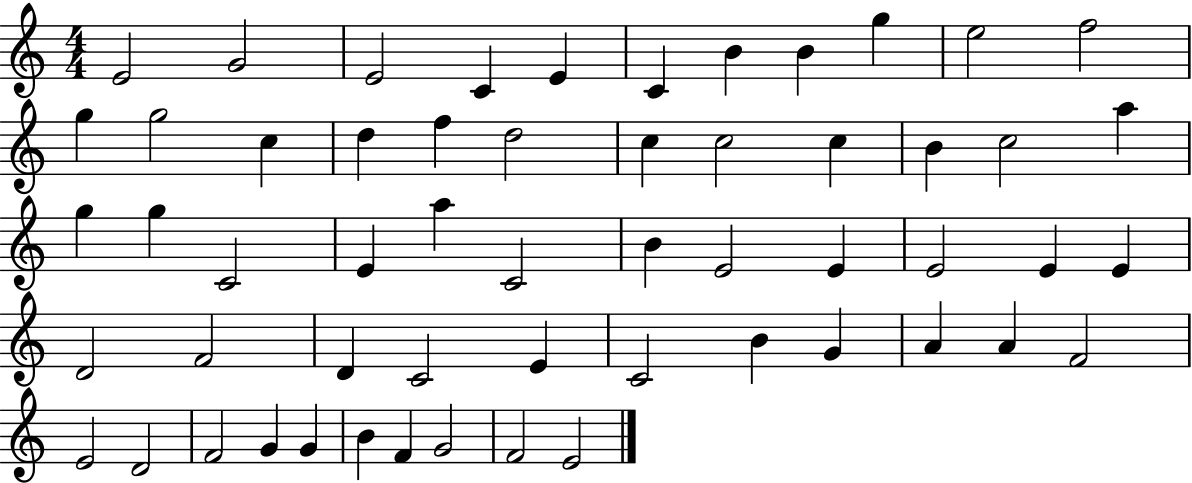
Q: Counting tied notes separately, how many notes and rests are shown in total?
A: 56